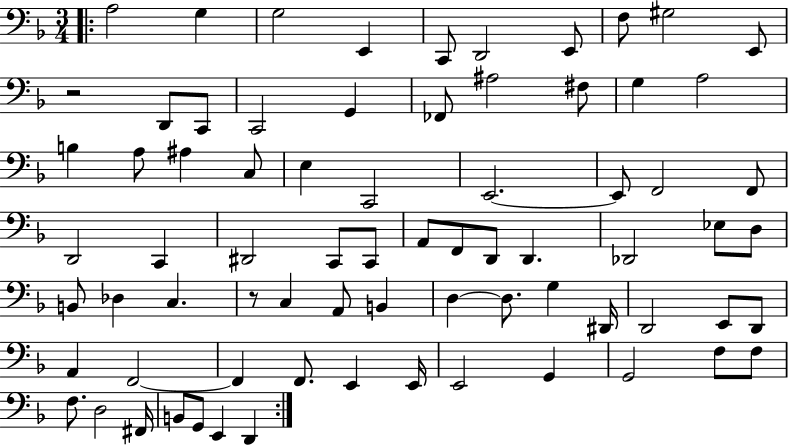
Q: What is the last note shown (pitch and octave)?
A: D2